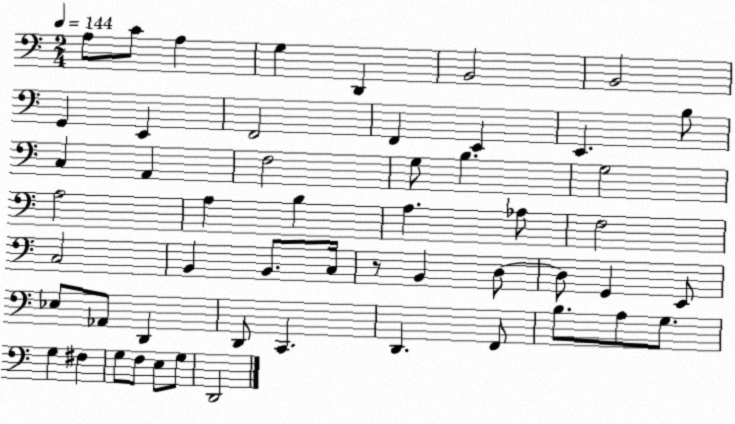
X:1
T:
M:2/4
L:1/8
Q:1/4=144
K:C clef=bass
A, C A,2 | G,2 D,,2 | B,,4 | B,,4 |
G,,2 E,,2 | F,,4 | F,,2 E,,2 | E,,3 B, |
C,2 A,,2 | F,4 | G, B,3 | G,4 |
A,4 | A,2 B,2 | A,3 _A, | F,4 |
C,4 | B,,2 B,,3/2 C,/2 | z B,,2 D,- | D, G,,2 E,, |
_E, _A,, D,,2 | D,, C,,3 | D,,3 F,, | B,3/2 A, G,3/2 |
G,2 ^F,2 | G, F, E, G, | D,,4 |]